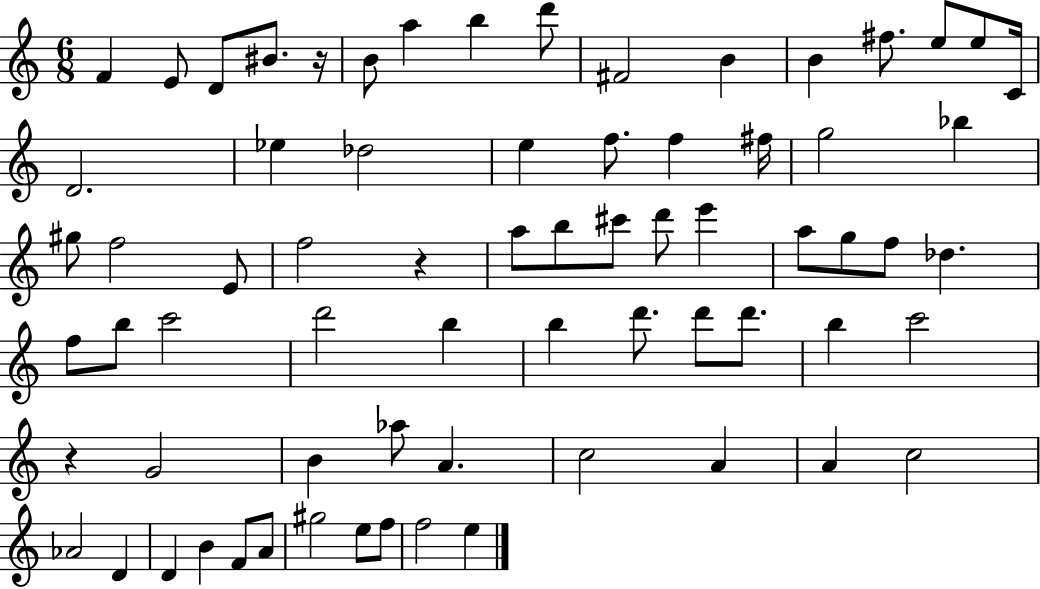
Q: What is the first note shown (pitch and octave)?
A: F4